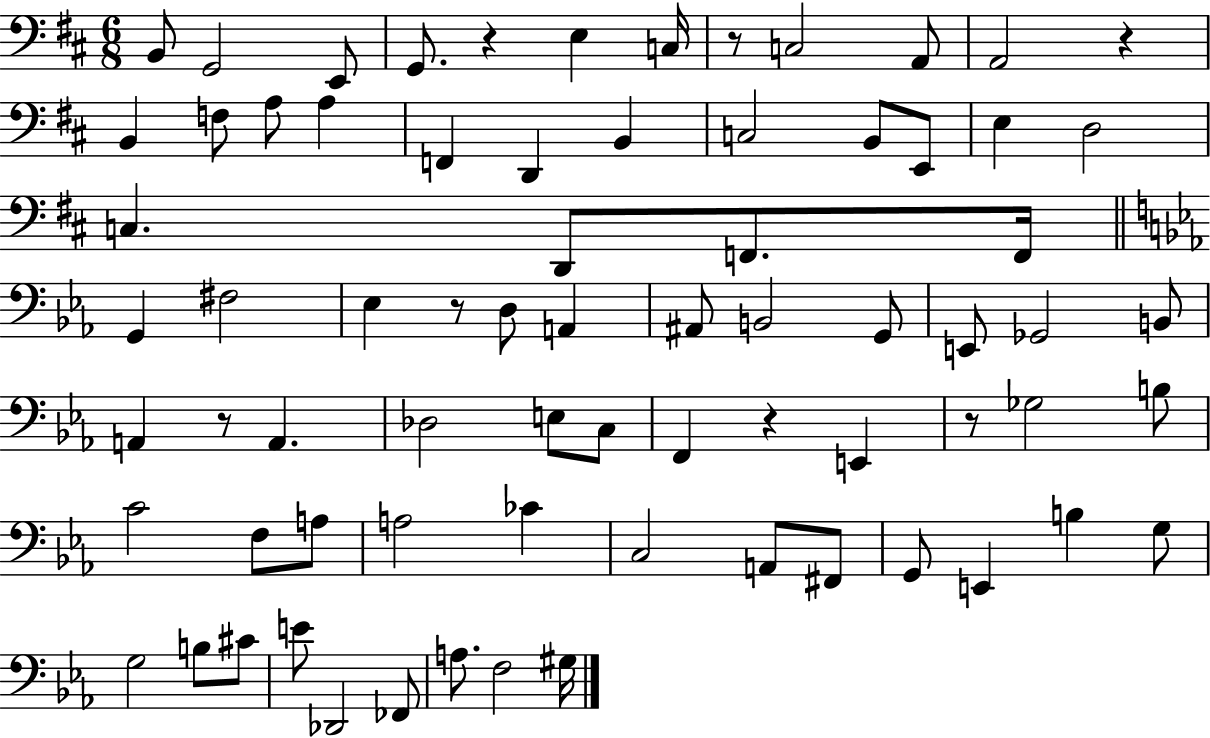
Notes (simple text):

B2/e G2/h E2/e G2/e. R/q E3/q C3/s R/e C3/h A2/e A2/h R/q B2/q F3/e A3/e A3/q F2/q D2/q B2/q C3/h B2/e E2/e E3/q D3/h C3/q. D2/e F2/e. F2/s G2/q F#3/h Eb3/q R/e D3/e A2/q A#2/e B2/h G2/e E2/e Gb2/h B2/e A2/q R/e A2/q. Db3/h E3/e C3/e F2/q R/q E2/q R/e Gb3/h B3/e C4/h F3/e A3/e A3/h Cb4/q C3/h A2/e F#2/e G2/e E2/q B3/q G3/e G3/h B3/e C#4/e E4/e Db2/h Fb2/e A3/e. F3/h G#3/s